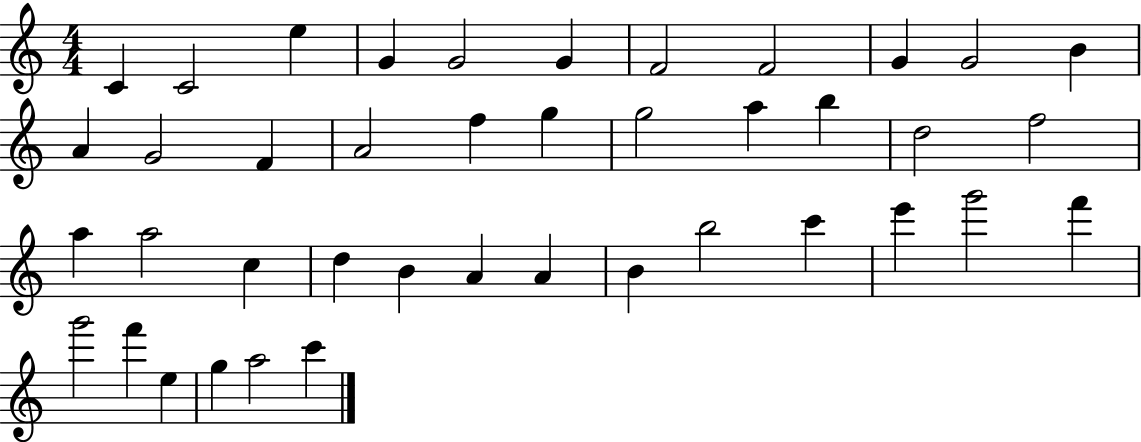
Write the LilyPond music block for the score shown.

{
  \clef treble
  \numericTimeSignature
  \time 4/4
  \key c \major
  c'4 c'2 e''4 | g'4 g'2 g'4 | f'2 f'2 | g'4 g'2 b'4 | \break a'4 g'2 f'4 | a'2 f''4 g''4 | g''2 a''4 b''4 | d''2 f''2 | \break a''4 a''2 c''4 | d''4 b'4 a'4 a'4 | b'4 b''2 c'''4 | e'''4 g'''2 f'''4 | \break g'''2 f'''4 e''4 | g''4 a''2 c'''4 | \bar "|."
}